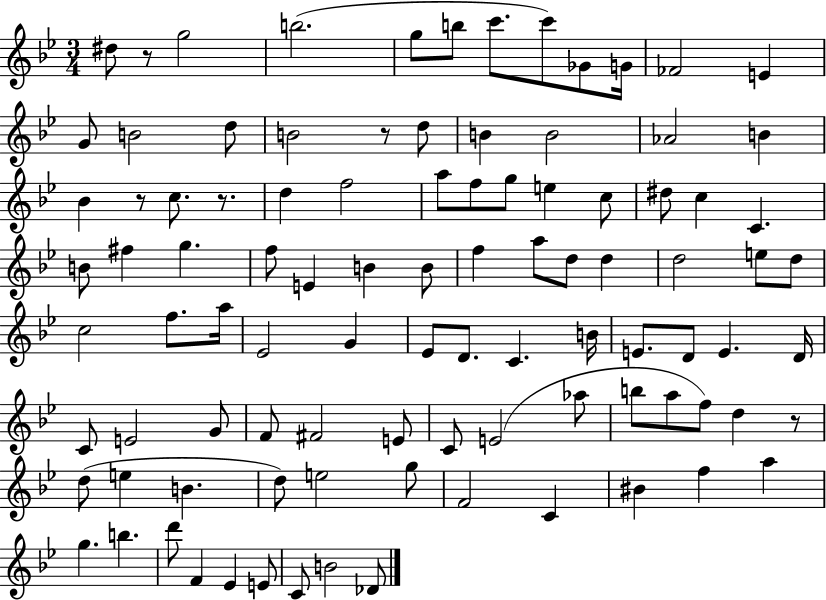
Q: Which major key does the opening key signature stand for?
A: Bb major